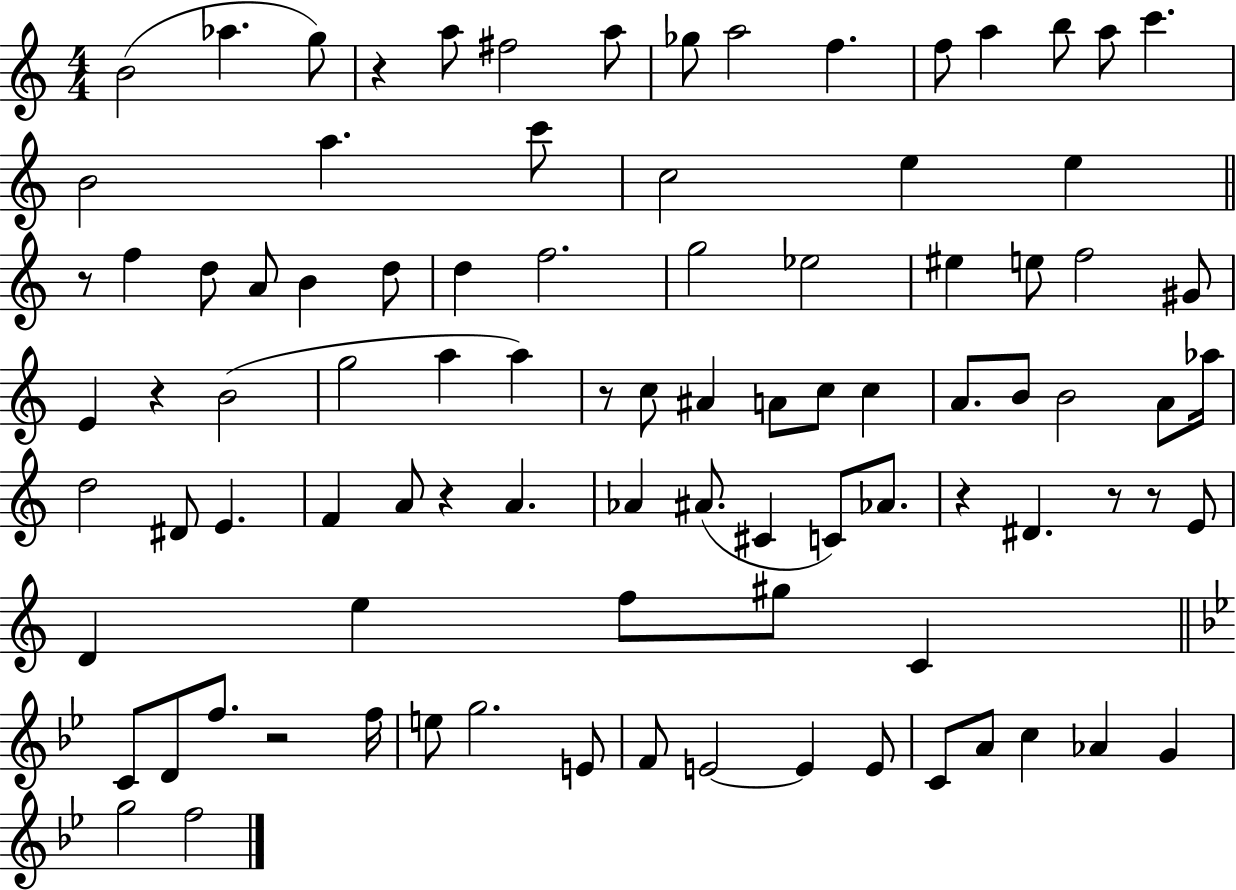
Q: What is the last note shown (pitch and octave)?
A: F5